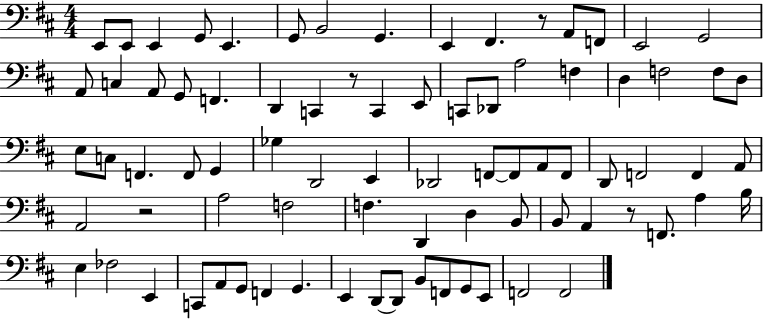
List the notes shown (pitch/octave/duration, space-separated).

E2/e E2/e E2/q G2/e E2/q. G2/e B2/h G2/q. E2/q F#2/q. R/e A2/e F2/e E2/h G2/h A2/e C3/q A2/e G2/e F2/q. D2/q C2/q R/e C2/q E2/e C2/e Db2/e A3/h F3/q D3/q F3/h F3/e D3/e E3/e C3/e F2/q. F2/e G2/q Gb3/q D2/h E2/q Db2/h F2/e F2/e A2/e F2/e D2/e F2/h F2/q A2/e A2/h R/h A3/h F3/h F3/q. D2/q D3/q B2/e B2/e A2/q R/e F2/e. A3/q B3/s E3/q Fb3/h E2/q C2/e A2/e G2/e F2/q G2/q. E2/q D2/e D2/e B2/e F2/e G2/e E2/e F2/h F2/h